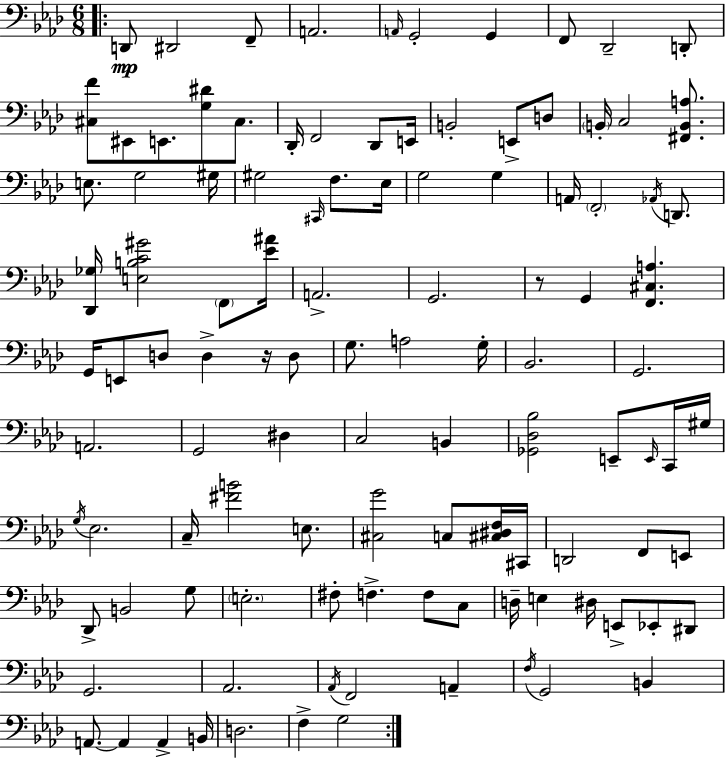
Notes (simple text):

D2/e D#2/h F2/e A2/h. {A2/s} G2/h G2/q F2/e Db2/h D2/e [C#3,F4]/e E#2/e E2/e. [G3,D#4]/e C#3/e. Db2/s F2/h Db2/e E2/s B2/h E2/e D3/e B2/s C3/h [F#2,B2,A3]/e. E3/e. G3/h G#3/s G#3/h {C#2/s} F3/e. Eb3/s G3/h G3/q A2/s F2/h {Ab2/s} D2/e. [Db2,Gb3]/s [E3,B3,C4,G#4]/h F2/e [Eb4,A#4]/s A2/h. G2/h. R/e G2/q [F2,C#3,A3]/q. G2/s E2/e D3/e D3/q R/s D3/e G3/e. A3/h G3/s Bb2/h. G2/h. A2/h. G2/h D#3/q C3/h B2/q [Gb2,Db3,Bb3]/h E2/e {E2/s} C2/s G#3/s {G3/s} Eb3/h. C3/s [F#4,B4]/h E3/e. [C#3,G4]/h C3/e [C#3,D#3,F3]/s C#2/s D2/h F2/e E2/e Db2/e B2/h G3/e E3/h. F#3/e F3/q. F3/e C3/e D3/s E3/q D#3/s E2/e Eb2/e D#2/e G2/h. Ab2/h. {Ab2/s} F2/h A2/q {F3/s} G2/h B2/q A2/e. A2/q A2/q B2/s D3/h. F3/q G3/h